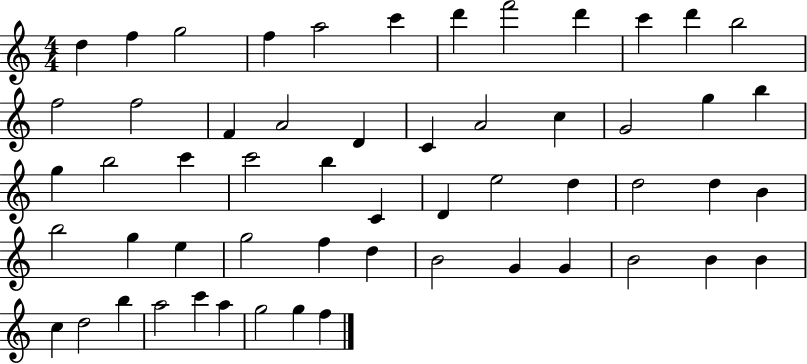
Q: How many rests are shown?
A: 0